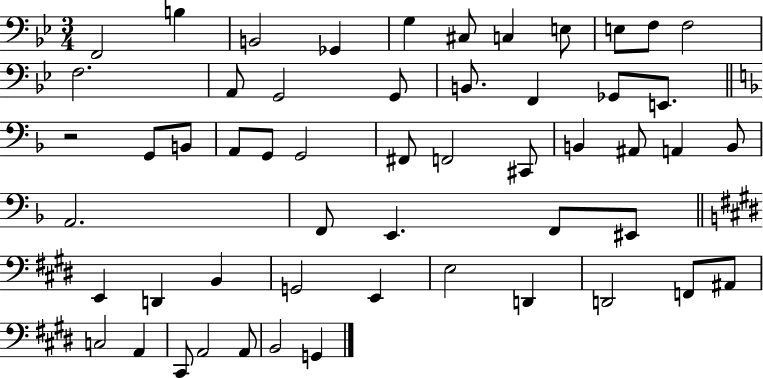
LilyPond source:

{
  \clef bass
  \numericTimeSignature
  \time 3/4
  \key bes \major
  f,2 b4 | b,2 ges,4 | g4 cis8 c4 e8 | e8 f8 f2 | \break f2. | a,8 g,2 g,8 | b,8. f,4 ges,8 e,8. | \bar "||" \break \key d \minor r2 g,8 b,8 | a,8 g,8 g,2 | fis,8 f,2 cis,8 | b,4 ais,8 a,4 b,8 | \break a,2. | f,8 e,4. f,8 eis,8 | \bar "||" \break \key e \major e,4 d,4 b,4 | g,2 e,4 | e2 d,4 | d,2 f,8 ais,8 | \break c2 a,4 | cis,8 a,2 a,8 | b,2 g,4 | \bar "|."
}